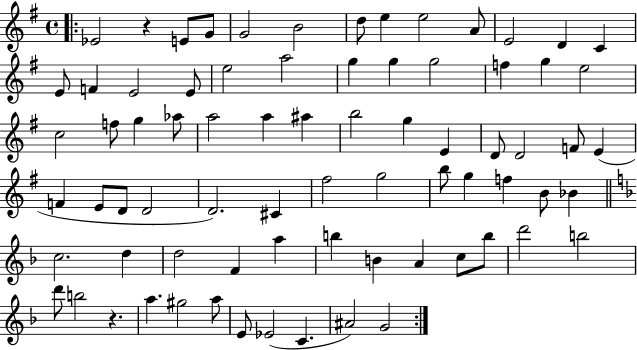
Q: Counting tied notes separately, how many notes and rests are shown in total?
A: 75